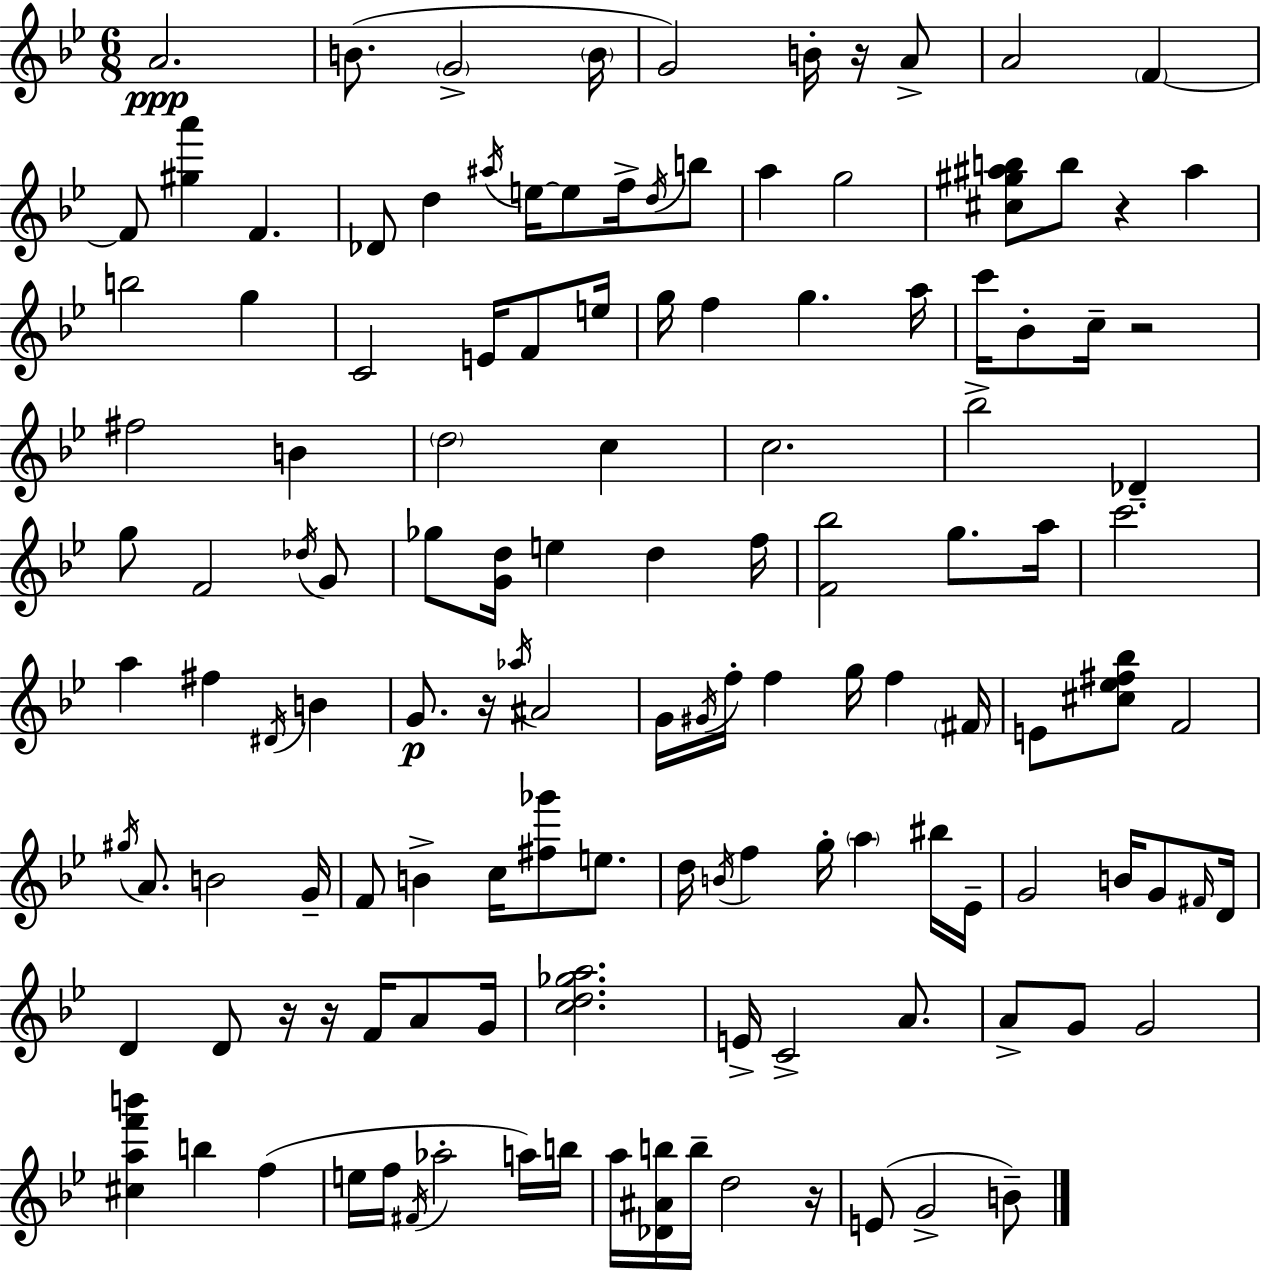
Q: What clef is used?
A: treble